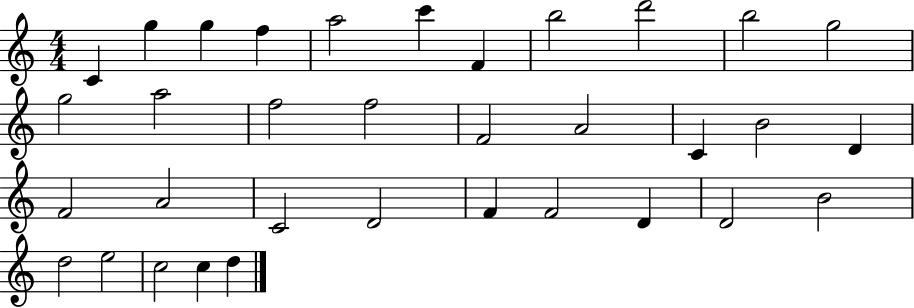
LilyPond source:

{
  \clef treble
  \numericTimeSignature
  \time 4/4
  \key c \major
  c'4 g''4 g''4 f''4 | a''2 c'''4 f'4 | b''2 d'''2 | b''2 g''2 | \break g''2 a''2 | f''2 f''2 | f'2 a'2 | c'4 b'2 d'4 | \break f'2 a'2 | c'2 d'2 | f'4 f'2 d'4 | d'2 b'2 | \break d''2 e''2 | c''2 c''4 d''4 | \bar "|."
}